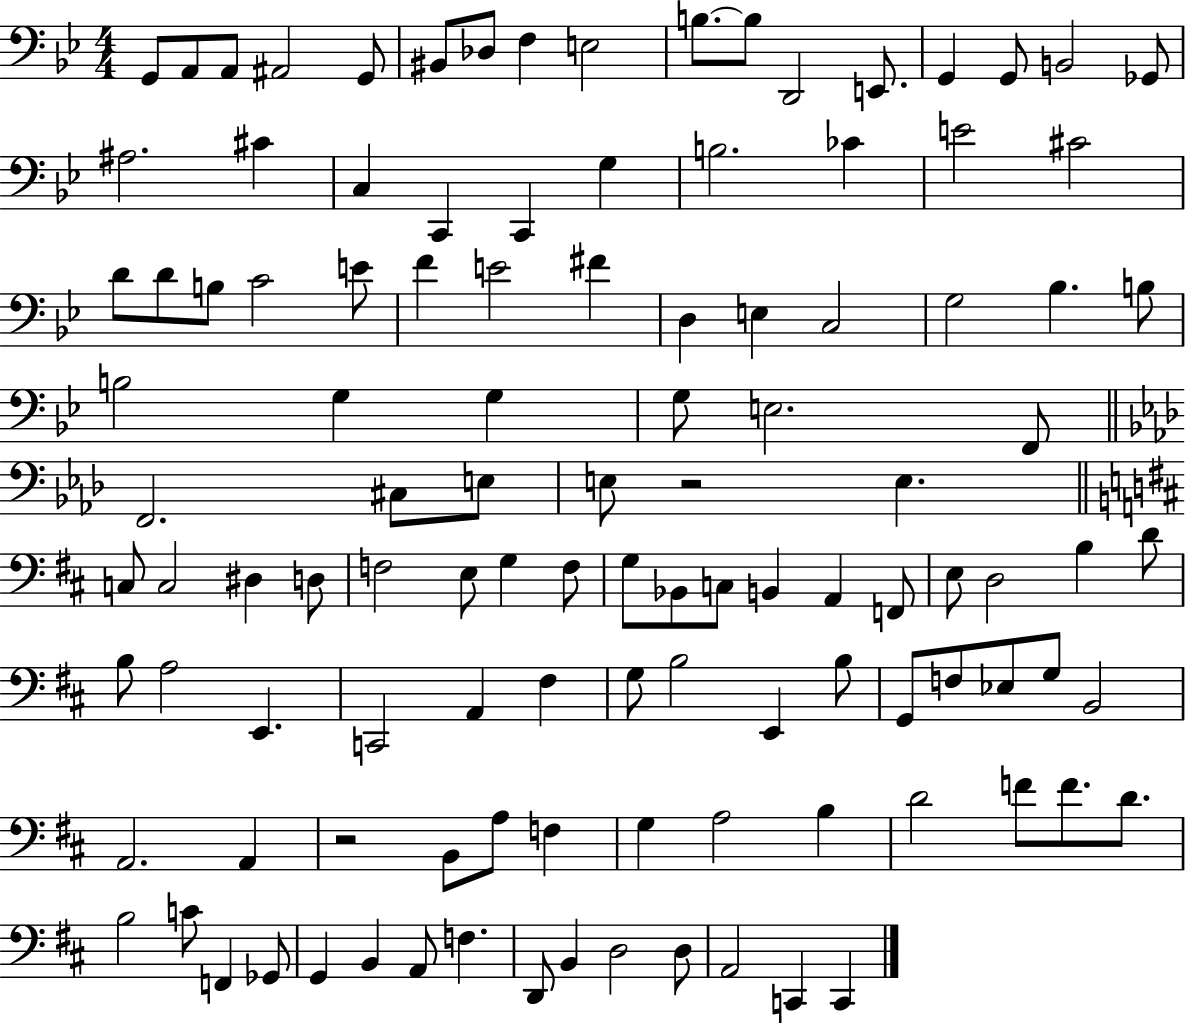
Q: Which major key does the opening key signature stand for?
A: Bb major